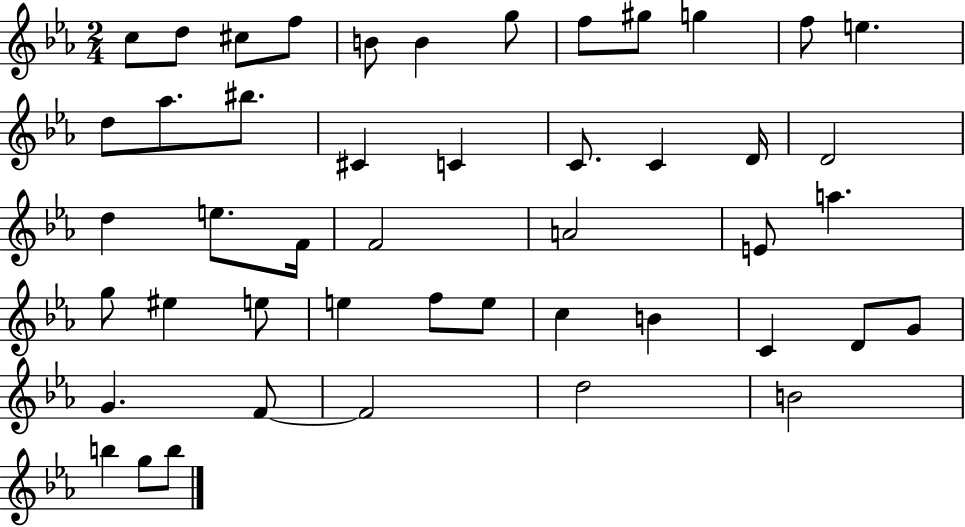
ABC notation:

X:1
T:
M:2/4
L:1/8
K:Eb
c d ^c f | =B =B2 g | f ^g =g2 | f =e3 |
d a3/2 ^b3/2 | ^C2 =C2 | C3/2 C2 D/2 | D4 |
d2 =e3/2 F/2 | F4 | =A4 | =E =a3 |
g ^e2 =e | =e2 f =e | c2 =B2 | C2 D G |
G3 F- | F4 | d4 | =B4 |
=b2 g =b |]